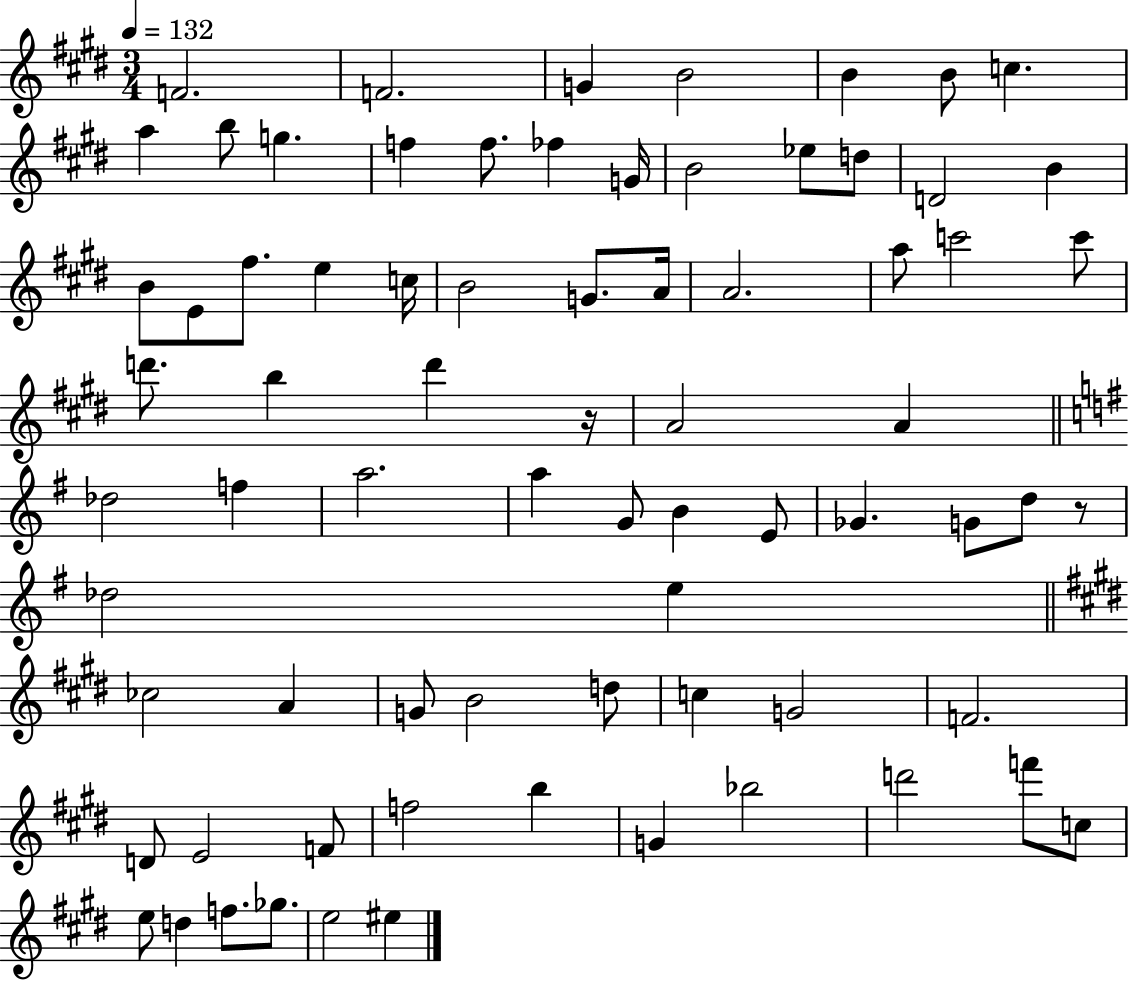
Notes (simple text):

F4/h. F4/h. G4/q B4/h B4/q B4/e C5/q. A5/q B5/e G5/q. F5/q F5/e. Fb5/q G4/s B4/h Eb5/e D5/e D4/h B4/q B4/e E4/e F#5/e. E5/q C5/s B4/h G4/e. A4/s A4/h. A5/e C6/h C6/e D6/e. B5/q D6/q R/s A4/h A4/q Db5/h F5/q A5/h. A5/q G4/e B4/q E4/e Gb4/q. G4/e D5/e R/e Db5/h E5/q Cb5/h A4/q G4/e B4/h D5/e C5/q G4/h F4/h. D4/e E4/h F4/e F5/h B5/q G4/q Bb5/h D6/h F6/e C5/e E5/e D5/q F5/e. Gb5/e. E5/h E#5/q